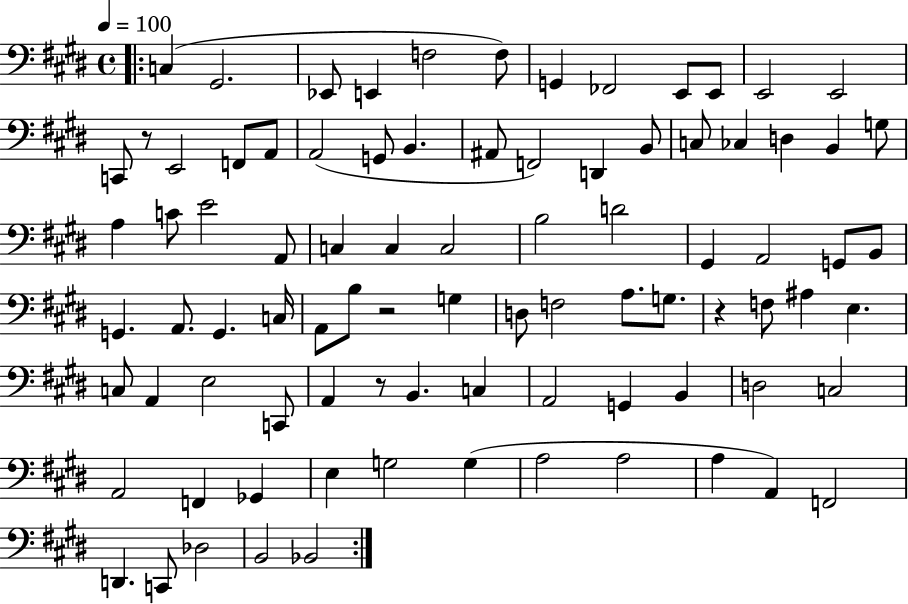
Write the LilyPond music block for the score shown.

{
  \clef bass
  \time 4/4
  \defaultTimeSignature
  \key e \major
  \tempo 4 = 100
  \repeat volta 2 { \bar ".|:" c4( gis,2. | ees,8 e,4 f2 f8) | g,4 fes,2 e,8 e,8 | e,2 e,2 | \break c,8 r8 e,2 f,8 a,8 | a,2( g,8 b,4. | ais,8 f,2) d,4 b,8 | c8 ces4 d4 b,4 g8 | \break a4 c'8 e'2 a,8 | c4 c4 c2 | b2 d'2 | gis,4 a,2 g,8 b,8 | \break g,4. a,8. g,4. c16 | a,8 b8 r2 g4 | d8 f2 a8. g8. | r4 f8 ais4 e4. | \break c8 a,4 e2 c,8 | a,4 r8 b,4. c4 | a,2 g,4 b,4 | d2 c2 | \break a,2 f,4 ges,4 | e4 g2 g4( | a2 a2 | a4 a,4) f,2 | \break d,4. c,8 des2 | b,2 bes,2 | }
}